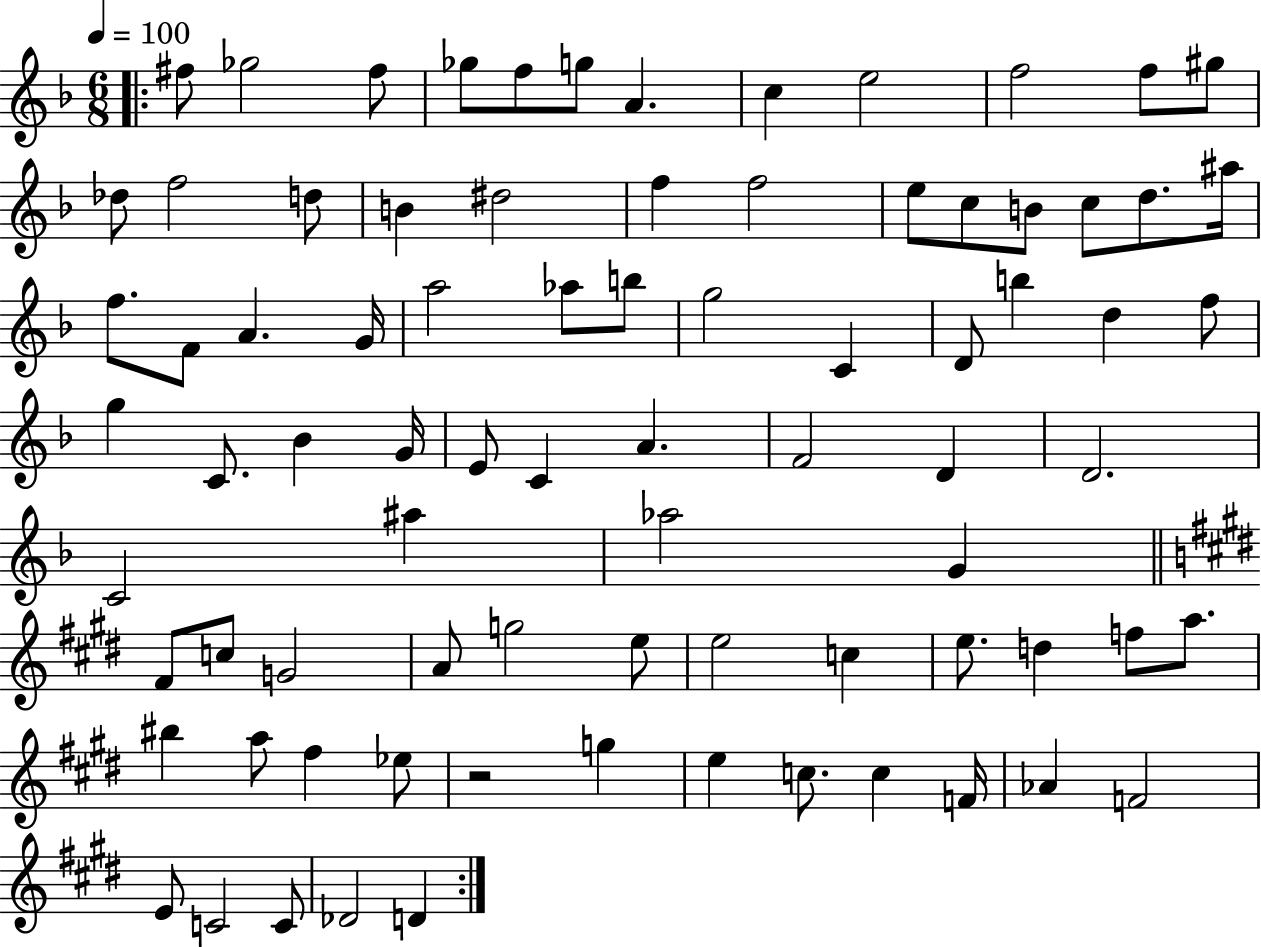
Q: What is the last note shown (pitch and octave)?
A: D4